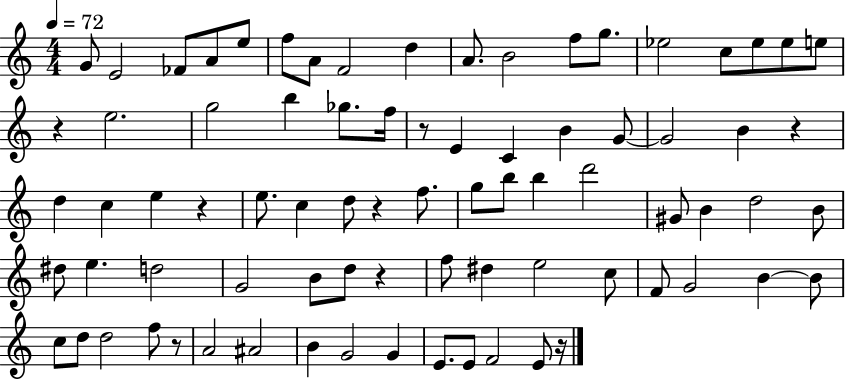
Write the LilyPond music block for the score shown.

{
  \clef treble
  \numericTimeSignature
  \time 4/4
  \key c \major
  \tempo 4 = 72
  g'8 e'2 fes'8 a'8 e''8 | f''8 a'8 f'2 d''4 | a'8. b'2 f''8 g''8. | ees''2 c''8 ees''8 ees''8 e''8 | \break r4 e''2. | g''2 b''4 ges''8. f''16 | r8 e'4 c'4 b'4 g'8~ | g'2 b'4 r4 | \break d''4 c''4 e''4 r4 | e''8. c''4 d''8 r4 f''8. | g''8 b''8 b''4 d'''2 | gis'8 b'4 d''2 b'8 | \break dis''8 e''4. d''2 | g'2 b'8 d''8 r4 | f''8 dis''4 e''2 c''8 | f'8 g'2 b'4~ b'8 | \break c''8 d''8 d''2 f''8 r8 | a'2 ais'2 | b'4 g'2 g'4 | e'8. e'8 f'2 e'8 r16 | \break \bar "|."
}